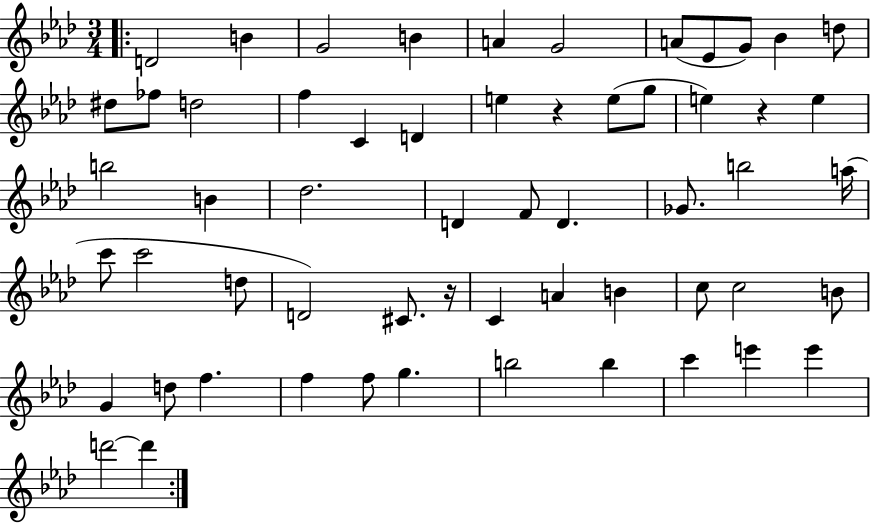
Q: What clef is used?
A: treble